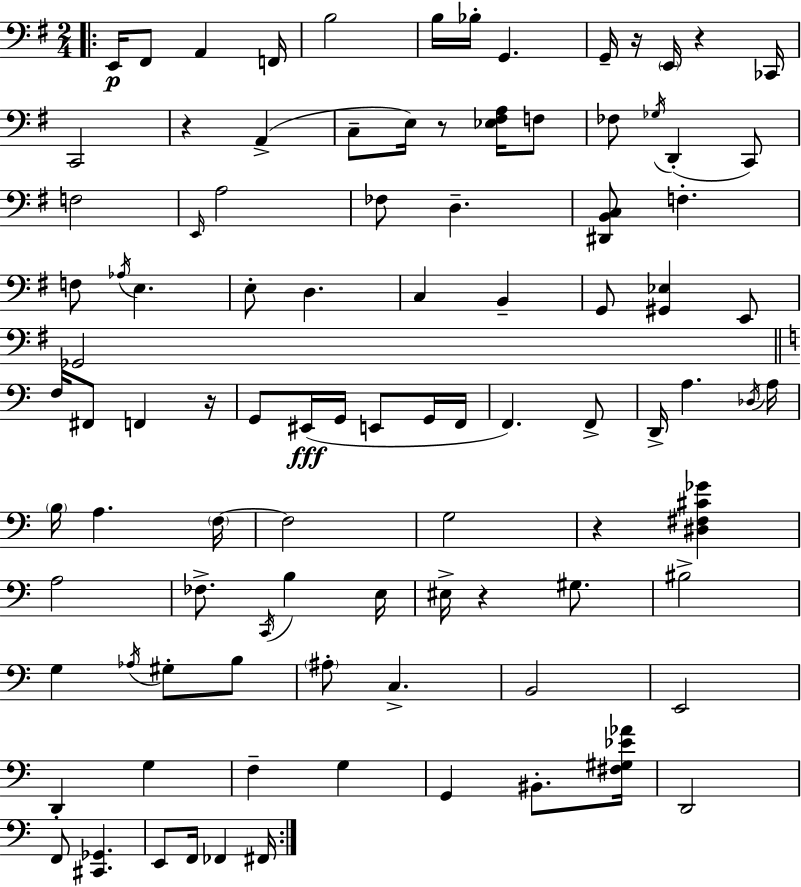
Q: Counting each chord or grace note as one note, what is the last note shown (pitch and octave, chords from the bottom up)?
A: F#2